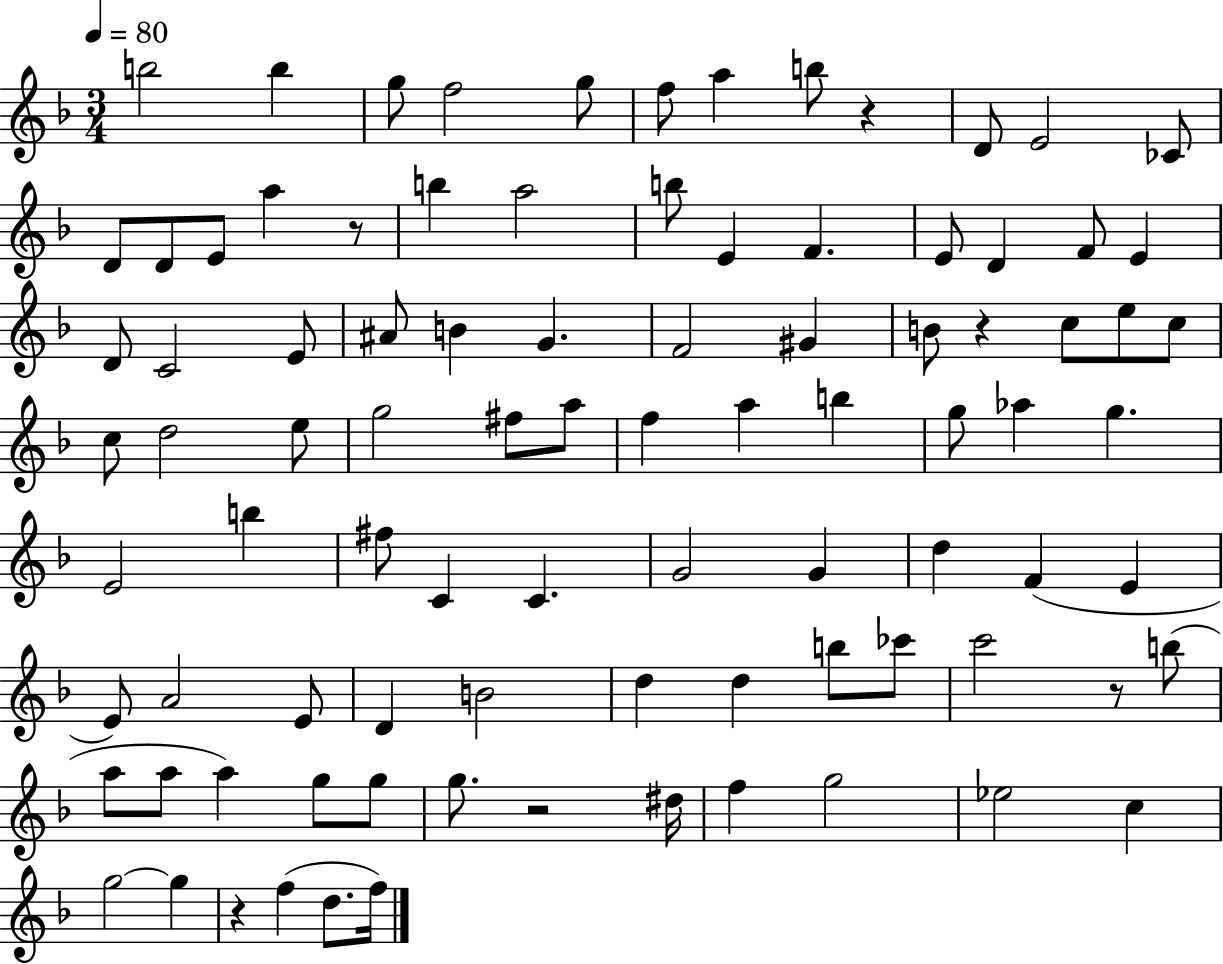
B5/h B5/q G5/e F5/h G5/e F5/e A5/q B5/e R/q D4/e E4/h Cb4/e D4/e D4/e E4/e A5/q R/e B5/q A5/h B5/e E4/q F4/q. E4/e D4/q F4/e E4/q D4/e C4/h E4/e A#4/e B4/q G4/q. F4/h G#4/q B4/e R/q C5/e E5/e C5/e C5/e D5/h E5/e G5/h F#5/e A5/e F5/q A5/q B5/q G5/e Ab5/q G5/q. E4/h B5/q F#5/e C4/q C4/q. G4/h G4/q D5/q F4/q E4/q E4/e A4/h E4/e D4/q B4/h D5/q D5/q B5/e Cb6/e C6/h R/e B5/e A5/e A5/e A5/q G5/e G5/e G5/e. R/h D#5/s F5/q G5/h Eb5/h C5/q G5/h G5/q R/q F5/q D5/e. F5/s